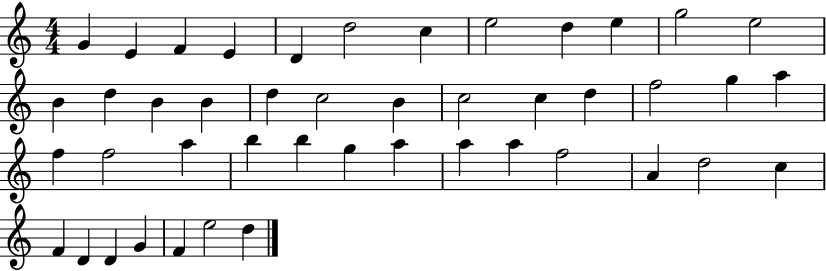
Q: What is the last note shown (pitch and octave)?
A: D5